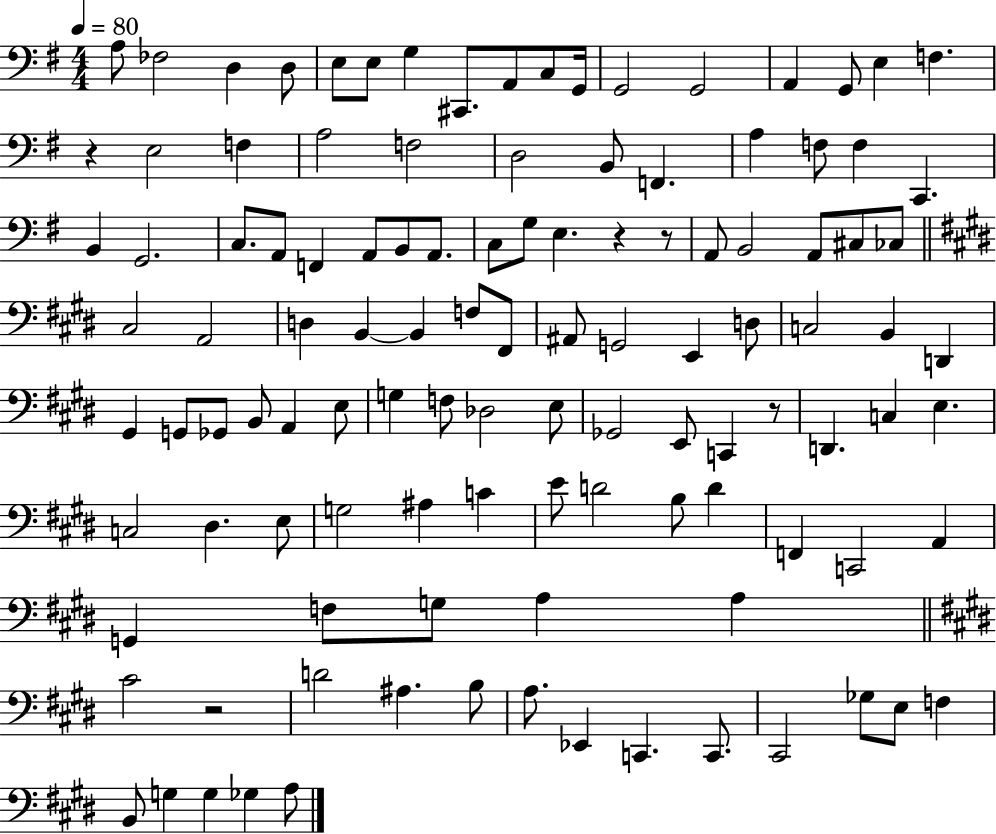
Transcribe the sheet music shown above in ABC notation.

X:1
T:
M:4/4
L:1/8
Q:1/4=80
K:G clef=bass
A, _F,4 D,2 D, | E, E, G,2 ^C,,3/2 A,, =C, G,,/2 | G,,4 G,,4 | A,,2 G,, E,2 =F,3 |
z2 E,4 =F,2 | A,4 =F,4 | D,4 B,, =F,,3 | A,2 =F, =F,2 C,,3 |
B,,2 G,,6 | C,3/2 A,, =F,,2 A,, B,, A,,3/2 | C, G, E,3 z2 z | A,, B,,4 A,, ^C, _C, ||
K:E clef=bass
C,4 A,,4 | =D,2 B,,2- B,,2 =F, ^F,, | ^A,, =G,,4 E,,2 =D, | =C,4 B,,2 =D,,2 |
G,,2 =G,, _G,, B,, A,,2 E, | =G,2 =F, _D,4 E, | _G,,4 E,, =C,,2 z | =D,,3 =C,2 E,3 |
=C,4 D,3 E, | =G,4 ^A,2 =C2 | E =D4 B, =D2 | =F,,2 =C,,4 A,,2 |
=G,,2 =F, =G, A,2 A,2 ||
K:E clef=bass
C4 z4 | =D4 ^A,3 B, | A,3/2 _E,,2 =C,,3 =C,,3/2 | C,,4 _G, E, =F,2 |
B,, =G,2 =G,2 _G,2 A, |]